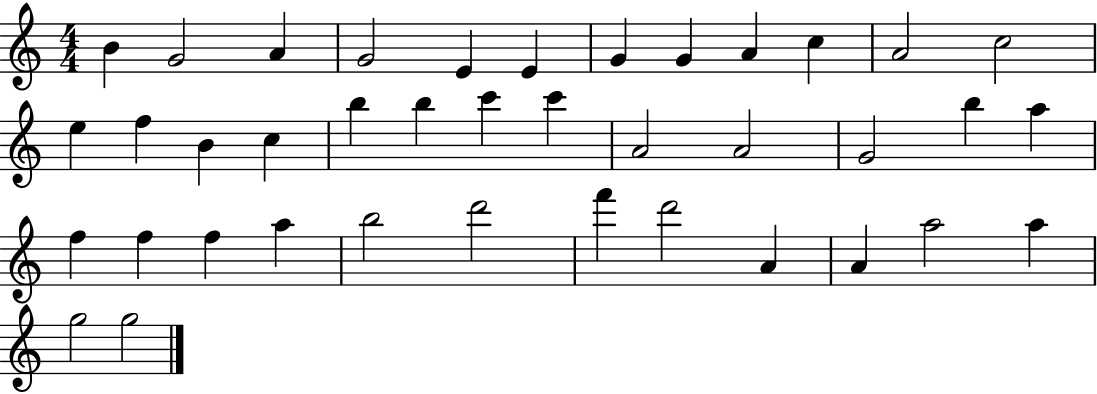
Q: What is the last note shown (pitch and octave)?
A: G5